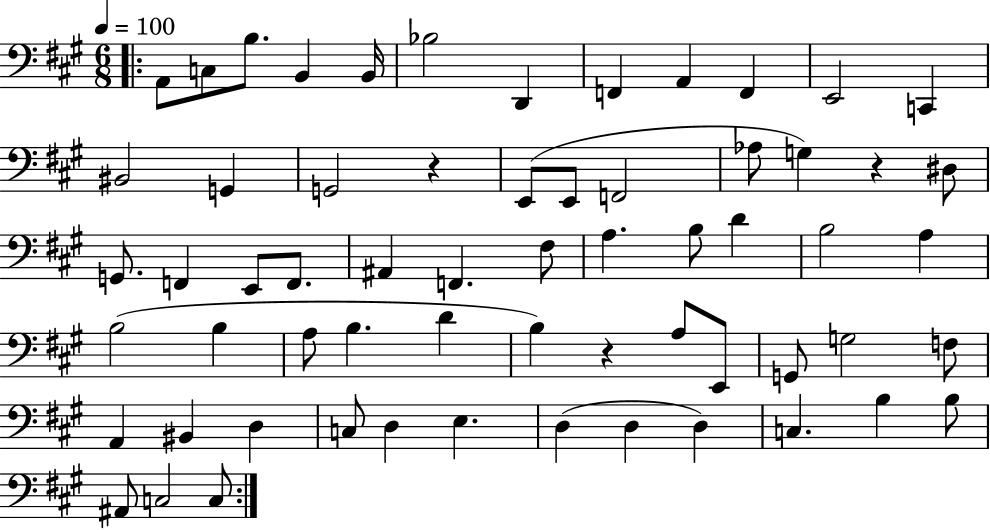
A2/e C3/e B3/e. B2/q B2/s Bb3/h D2/q F2/q A2/q F2/q E2/h C2/q B#2/h G2/q G2/h R/q E2/e E2/e F2/h Ab3/e G3/q R/q D#3/e G2/e. F2/q E2/e F2/e. A#2/q F2/q. F#3/e A3/q. B3/e D4/q B3/h A3/q B3/h B3/q A3/e B3/q. D4/q B3/q R/q A3/e E2/e G2/e G3/h F3/e A2/q B#2/q D3/q C3/e D3/q E3/q. D3/q D3/q D3/q C3/q. B3/q B3/e A#2/e C3/h C3/e